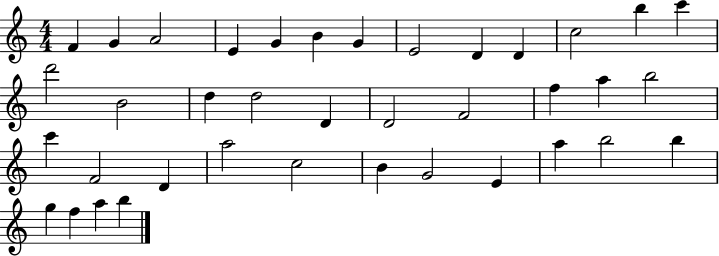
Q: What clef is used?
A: treble